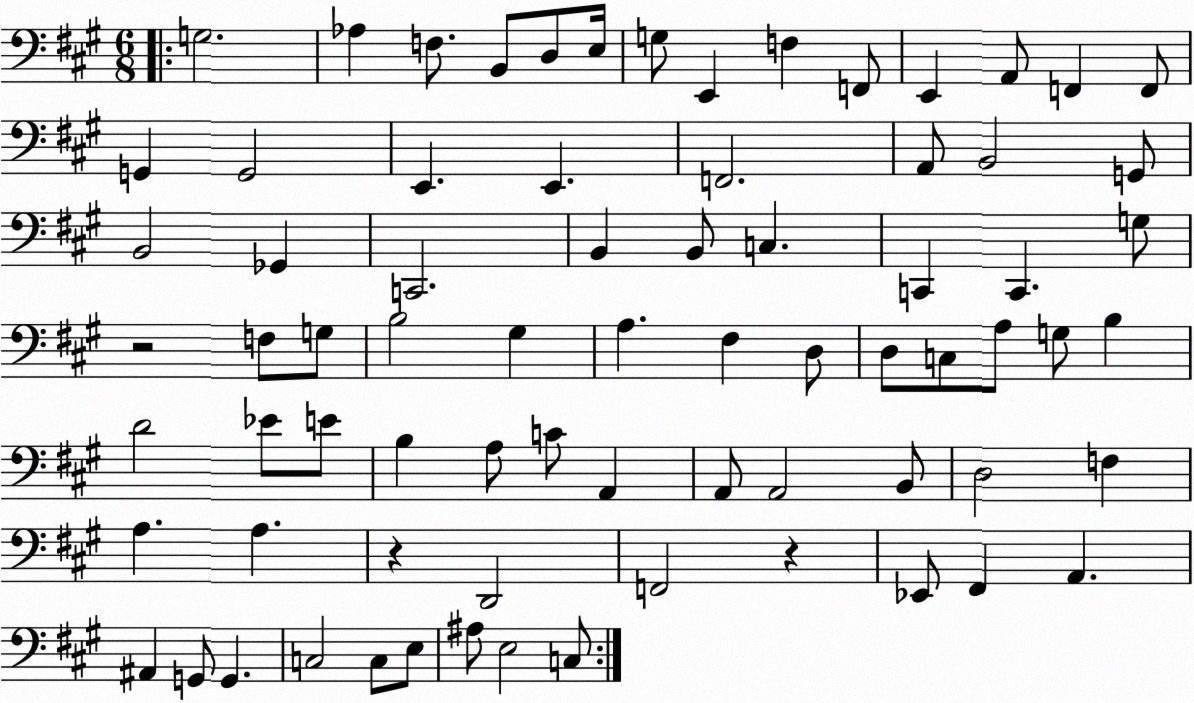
X:1
T:
M:6/8
L:1/8
K:A clef=bass
|: =G,6 | _A,2 =F,3/2 B,, D, E,/2 | =G, E,,2 =F,2 =F,, | E,,2 A,, =F,,2 =F,, |
=G,,2 =G,,4 | E,,3 E,,3 | =F,,6 | A,, B,,4 =G,, |
B,,4 _G,,2 | =C,,6 | B,,2 B,, =C,3 | =C,,2 =C,,3 =G, |
z4 =F, =G, | B,4 G,2 | A,3 F,2 D, | D, =C, A, =G, B,2 |
D4 _E =E | B,2 A, =C A,,2 | A,, A,,4 B,, | D,4 =F,2 |
A,3 A,3 | z2 D,,4 | =F,,4 z2 | _E,, F,,2 A,,3 |
^A,,2 =G,, =G,,3 | =C,4 =C, E, | ^A, E,4 =C, :|